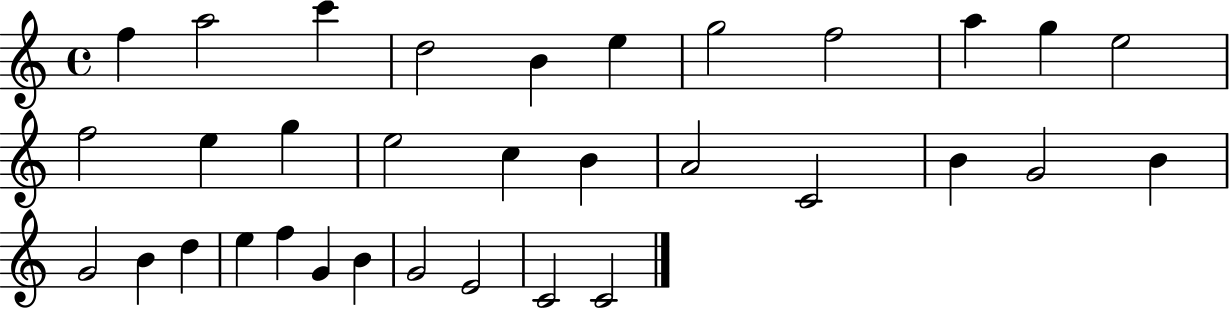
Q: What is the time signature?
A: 4/4